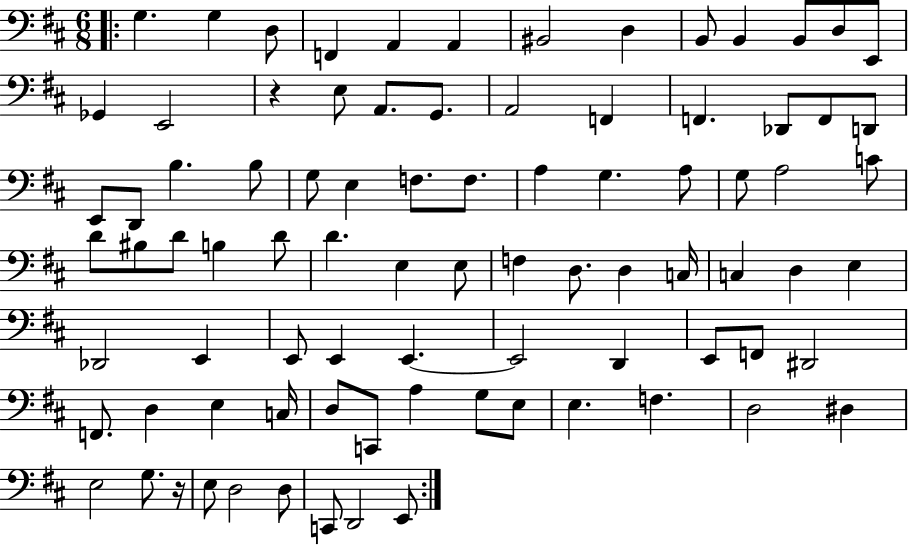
G3/q. G3/q D3/e F2/q A2/q A2/q B#2/h D3/q B2/e B2/q B2/e D3/e E2/e Gb2/q E2/h R/q E3/e A2/e. G2/e. A2/h F2/q F2/q. Db2/e F2/e D2/e E2/e D2/e B3/q. B3/e G3/e E3/q F3/e. F3/e. A3/q G3/q. A3/e G3/e A3/h C4/e D4/e B#3/e D4/e B3/q D4/e D4/q. E3/q E3/e F3/q D3/e. D3/q C3/s C3/q D3/q E3/q Db2/h E2/q E2/e E2/q E2/q. E2/h D2/q E2/e F2/e D#2/h F2/e. D3/q E3/q C3/s D3/e C2/e A3/q G3/e E3/e E3/q. F3/q. D3/h D#3/q E3/h G3/e. R/s E3/e D3/h D3/e C2/e D2/h E2/e